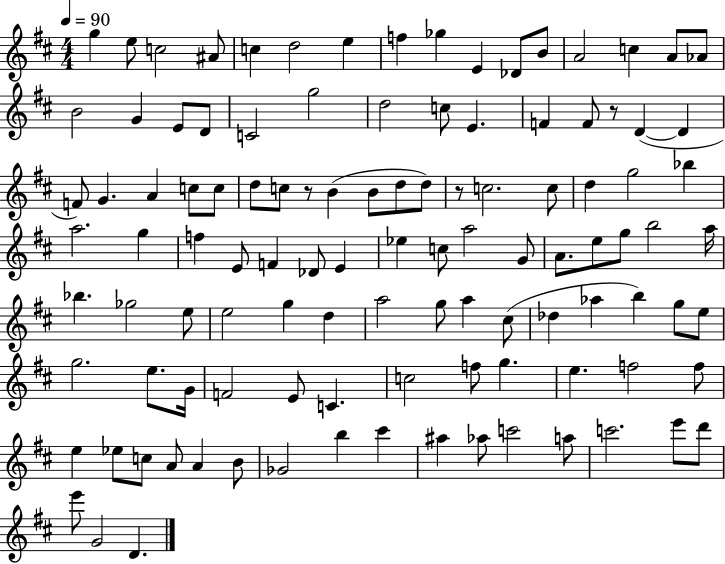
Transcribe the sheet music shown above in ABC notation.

X:1
T:
M:4/4
L:1/8
Q:1/4=90
K:D
g2 e =c4 ^A | =c2 d4 e2 | =f2 _g2 E2 _D B | A4 =c2 A _A |
B4 G2 E D | =C4 g4 | d4 =c E3 | =F2 =F z (D2- D2 |
=F) G3 A2 =c =c | d =c z (B2 B d d) | z =c6 =c | d2 g4 _b2 |
a6 g2 | =f2 E =F2 _D E2 | _e2 =c a4 G | A3/2 e g b4 a/2 |
_b3 _g4 e | e4 g2 d2 | a4 g a2 (c | _d2 _a2 b2) g e |
g6 e3/2 G/2 | =F4 E =C3 | =c4 =f g3 | e3 =f4 =f |
e2 _e =c A A2 B | _G4 b2 c'2 | ^a2 _a =c'4 =a | =c'6 e' d' |
e' G4 D3 |]